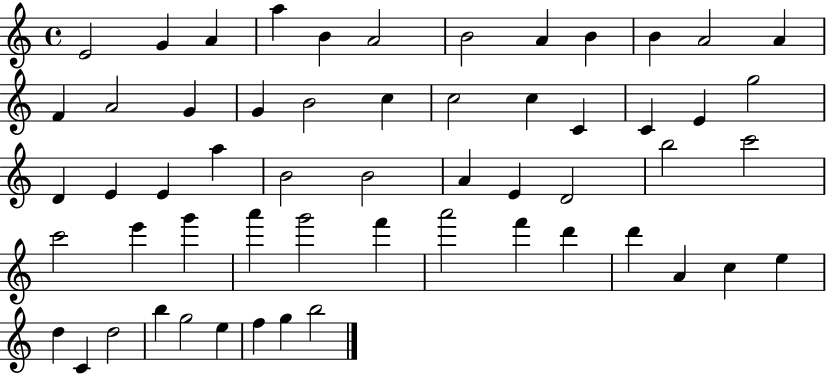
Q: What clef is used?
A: treble